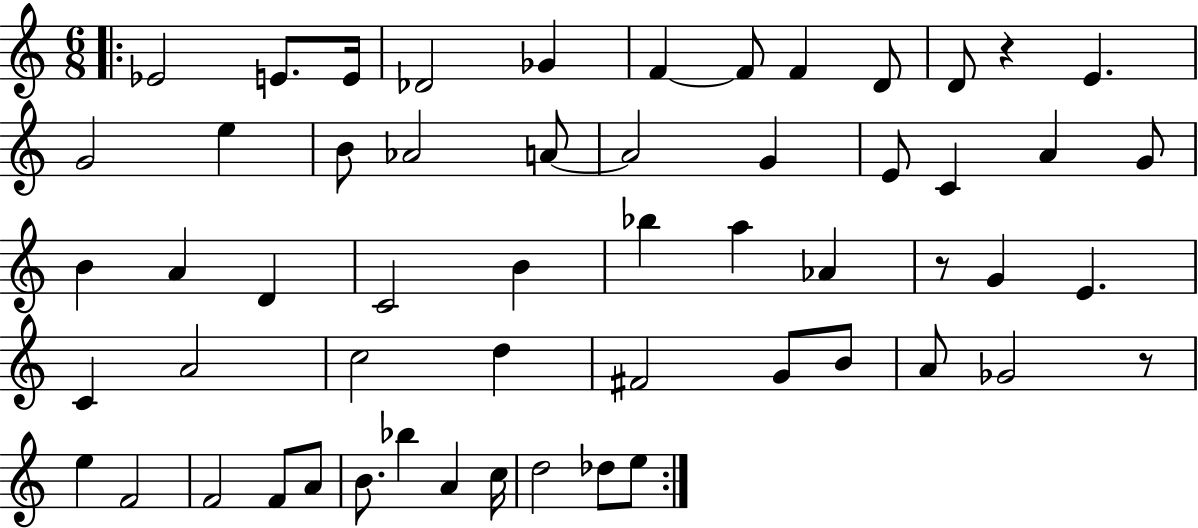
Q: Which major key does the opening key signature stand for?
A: C major